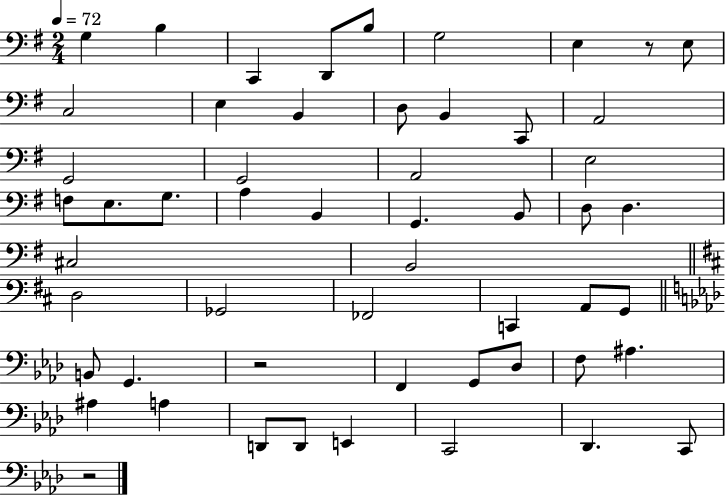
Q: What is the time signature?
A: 2/4